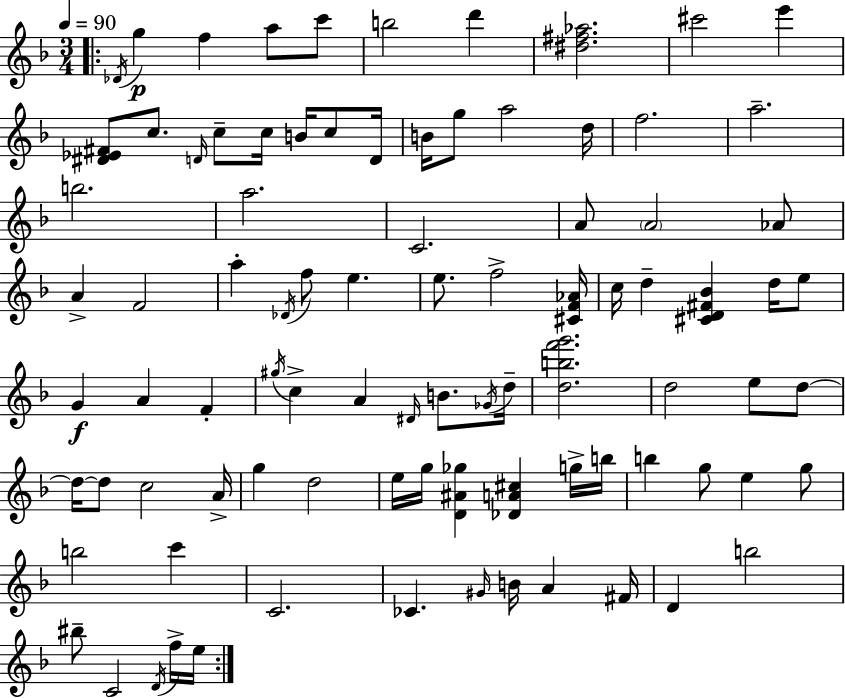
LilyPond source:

{
  \clef treble
  \numericTimeSignature
  \time 3/4
  \key d \minor
  \tempo 4 = 90
  \repeat volta 2 { \bar ".|:" \acciaccatura { des'16 }\p g''4 f''4 a''8 c'''8 | b''2 d'''4 | <dis'' fis'' aes''>2. | cis'''2 e'''4 | \break <dis' ees' fis'>8 c''8. \grace { d'16 } c''8-- c''16 b'16 c''8 d'16 | b'16 g''8 a''2 d''16 | f''2. | a''2.-- | \break b''2. | a''2. | c'2. | a'8 \parenthesize a'2 aes'8 | \break a'4-> f'2 | a''4-. \acciaccatura { des'16 } f''8 e''4. | e''8. f''2-> <cis' f' aes'>16 | c''16 d''4-- <cis' d' fis' bes'>4 d''16 e''8 | \break g'4\f a'4 f'4-. | \acciaccatura { gis''16 } c''4-> a'4 \grace { dis'16 } b'8. \acciaccatura { ges'16 } d''16-- | <d'' b'' f''' g'''>2. | d''2 e''8 d''8~ | \break d''16~ d''8 c''2 a'16-> | g''4 d''2 | e''16 g''16 <d' ais' ges''>4 <des' a' cis''>4 g''16-> b''16 | b''4 g''8 e''4 g''8 | \break b''2 c'''4 | c'2. | ces'4. \grace { gis'16 } b'16 a'4 fis'16 | d'4 b''2 | \break bis''8-- c'2 \acciaccatura { d'16 } f''16-> e''16 | }
}